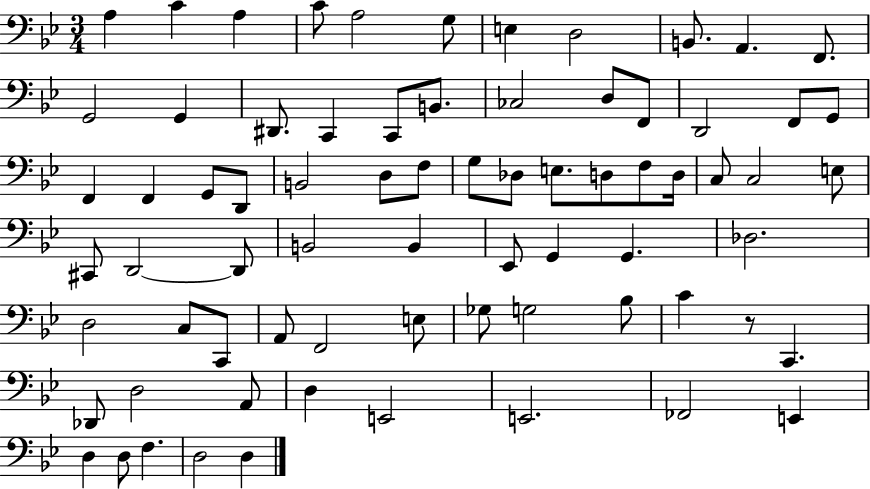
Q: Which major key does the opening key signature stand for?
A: Bb major